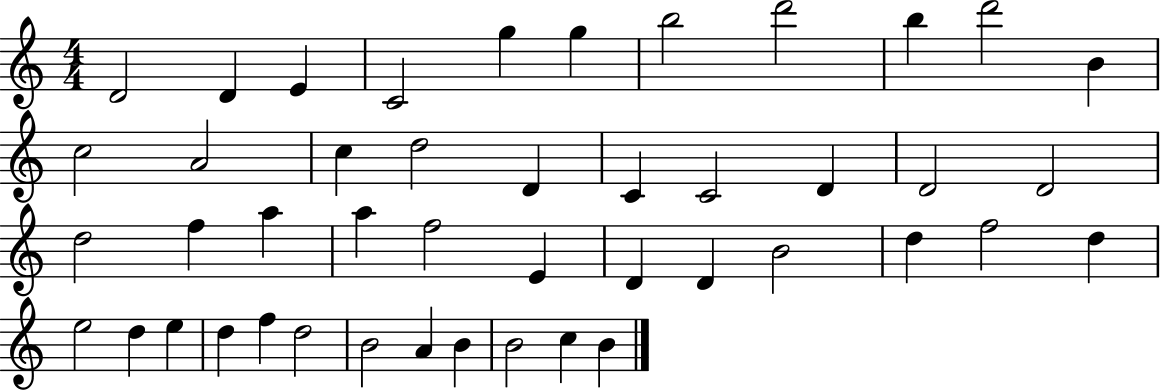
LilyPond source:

{
  \clef treble
  \numericTimeSignature
  \time 4/4
  \key c \major
  d'2 d'4 e'4 | c'2 g''4 g''4 | b''2 d'''2 | b''4 d'''2 b'4 | \break c''2 a'2 | c''4 d''2 d'4 | c'4 c'2 d'4 | d'2 d'2 | \break d''2 f''4 a''4 | a''4 f''2 e'4 | d'4 d'4 b'2 | d''4 f''2 d''4 | \break e''2 d''4 e''4 | d''4 f''4 d''2 | b'2 a'4 b'4 | b'2 c''4 b'4 | \break \bar "|."
}